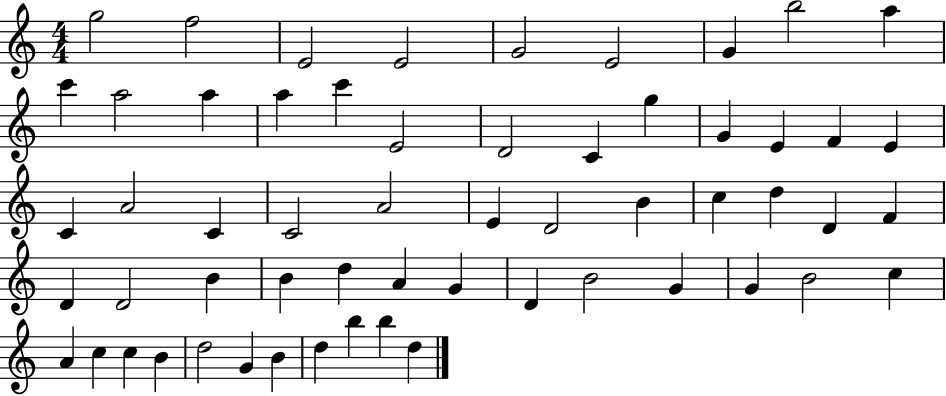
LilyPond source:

{
  \clef treble
  \numericTimeSignature
  \time 4/4
  \key c \major
  g''2 f''2 | e'2 e'2 | g'2 e'2 | g'4 b''2 a''4 | \break c'''4 a''2 a''4 | a''4 c'''4 e'2 | d'2 c'4 g''4 | g'4 e'4 f'4 e'4 | \break c'4 a'2 c'4 | c'2 a'2 | e'4 d'2 b'4 | c''4 d''4 d'4 f'4 | \break d'4 d'2 b'4 | b'4 d''4 a'4 g'4 | d'4 b'2 g'4 | g'4 b'2 c''4 | \break a'4 c''4 c''4 b'4 | d''2 g'4 b'4 | d''4 b''4 b''4 d''4 | \bar "|."
}